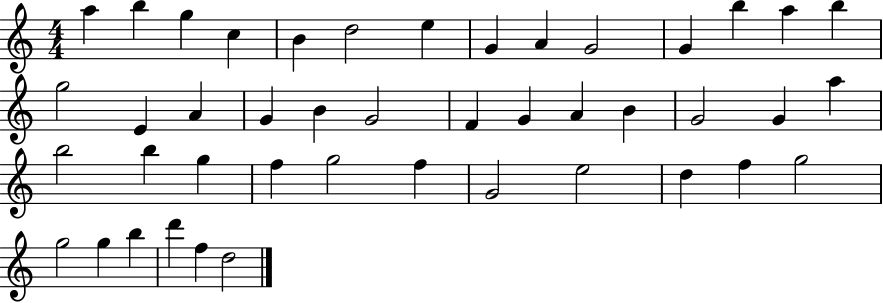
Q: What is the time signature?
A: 4/4